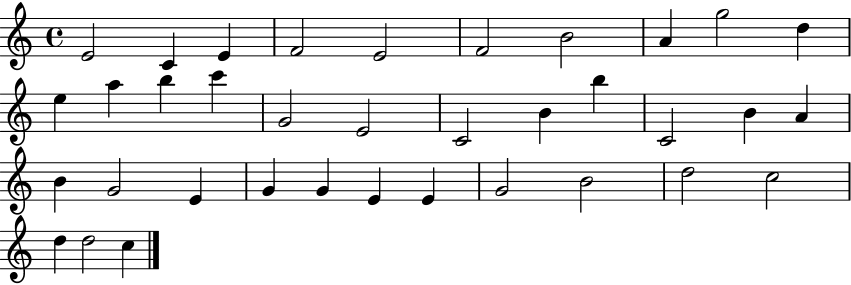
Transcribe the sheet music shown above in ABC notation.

X:1
T:
M:C
L:1/8
K:C
E4 C2 E2 | F4 E4 | F4 B4 | A2 g4 d2 |
e2 a2 b2 c'2 | G4 E4 | C4 B2 b2 | C4 B2 A2 |
B2 G4 E2 | G2 G2 E2 E2 | G4 B4 | d4 c4 |
d2 d4 c2 |]